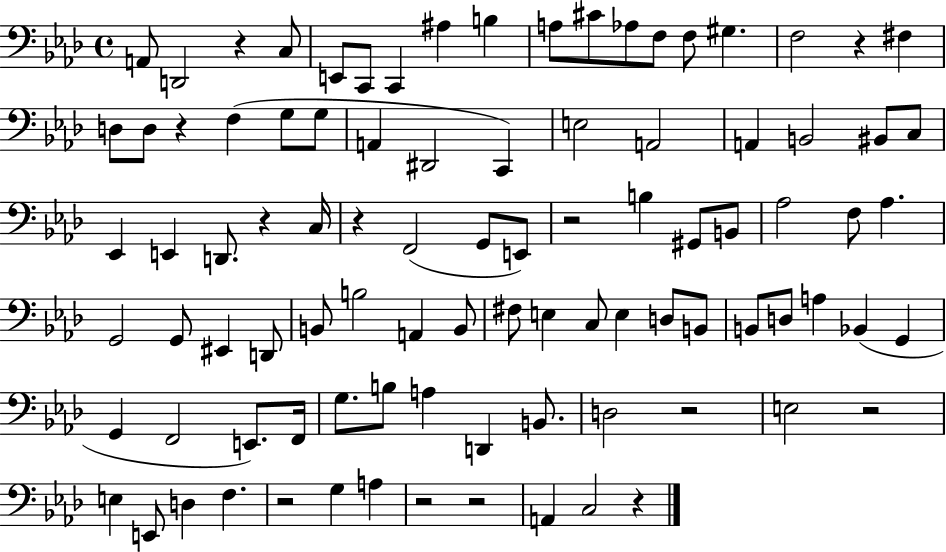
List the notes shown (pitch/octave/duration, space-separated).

A2/e D2/h R/q C3/e E2/e C2/e C2/q A#3/q B3/q A3/e C#4/e Ab3/e F3/e F3/e G#3/q. F3/h R/q F#3/q D3/e D3/e R/q F3/q G3/e G3/e A2/q D#2/h C2/q E3/h A2/h A2/q B2/h B#2/e C3/e Eb2/q E2/q D2/e. R/q C3/s R/q F2/h G2/e E2/e R/h B3/q G#2/e B2/e Ab3/h F3/e Ab3/q. G2/h G2/e E#2/q D2/e B2/e B3/h A2/q B2/e F#3/e E3/q C3/e E3/q D3/e B2/e B2/e D3/e A3/q Bb2/q G2/q G2/q F2/h E2/e. F2/s G3/e. B3/e A3/q D2/q B2/e. D3/h R/h E3/h R/h E3/q E2/e D3/q F3/q. R/h G3/q A3/q R/h R/h A2/q C3/h R/q